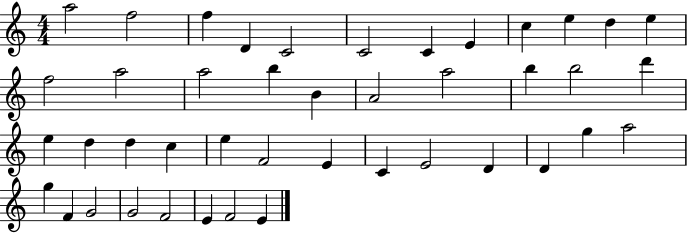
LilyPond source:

{
  \clef treble
  \numericTimeSignature
  \time 4/4
  \key c \major
  a''2 f''2 | f''4 d'4 c'2 | c'2 c'4 e'4 | c''4 e''4 d''4 e''4 | \break f''2 a''2 | a''2 b''4 b'4 | a'2 a''2 | b''4 b''2 d'''4 | \break e''4 d''4 d''4 c''4 | e''4 f'2 e'4 | c'4 e'2 d'4 | d'4 g''4 a''2 | \break g''4 f'4 g'2 | g'2 f'2 | e'4 f'2 e'4 | \bar "|."
}